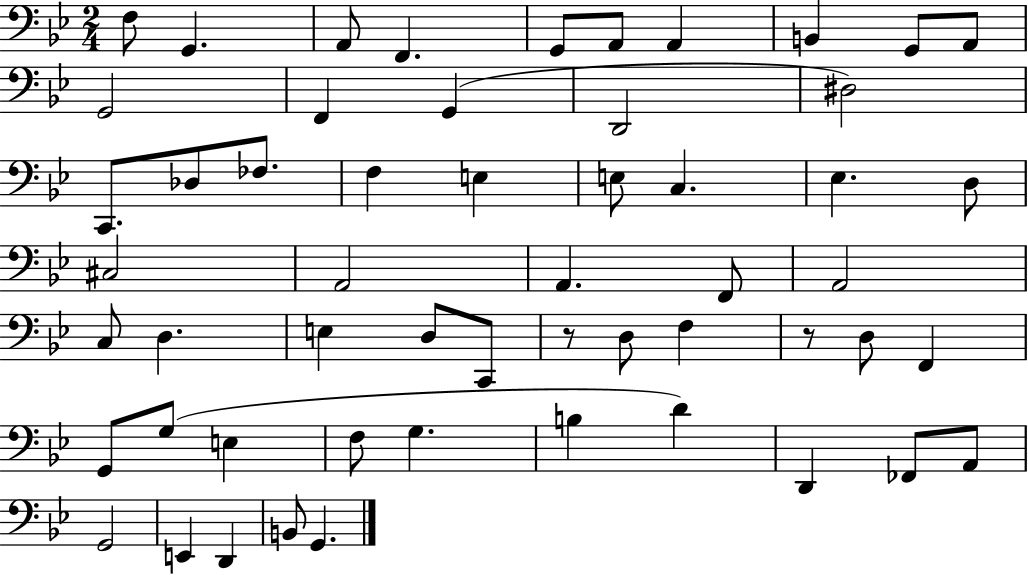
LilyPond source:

{
  \clef bass
  \numericTimeSignature
  \time 2/4
  \key bes \major
  f8 g,4. | a,8 f,4. | g,8 a,8 a,4 | b,4 g,8 a,8 | \break g,2 | f,4 g,4( | d,2 | dis2) | \break c,8. des8 fes8. | f4 e4 | e8 c4. | ees4. d8 | \break cis2 | a,2 | a,4. f,8 | a,2 | \break c8 d4. | e4 d8 c,8 | r8 d8 f4 | r8 d8 f,4 | \break g,8 g8( e4 | f8 g4. | b4 d'4) | d,4 fes,8 a,8 | \break g,2 | e,4 d,4 | b,8 g,4. | \bar "|."
}